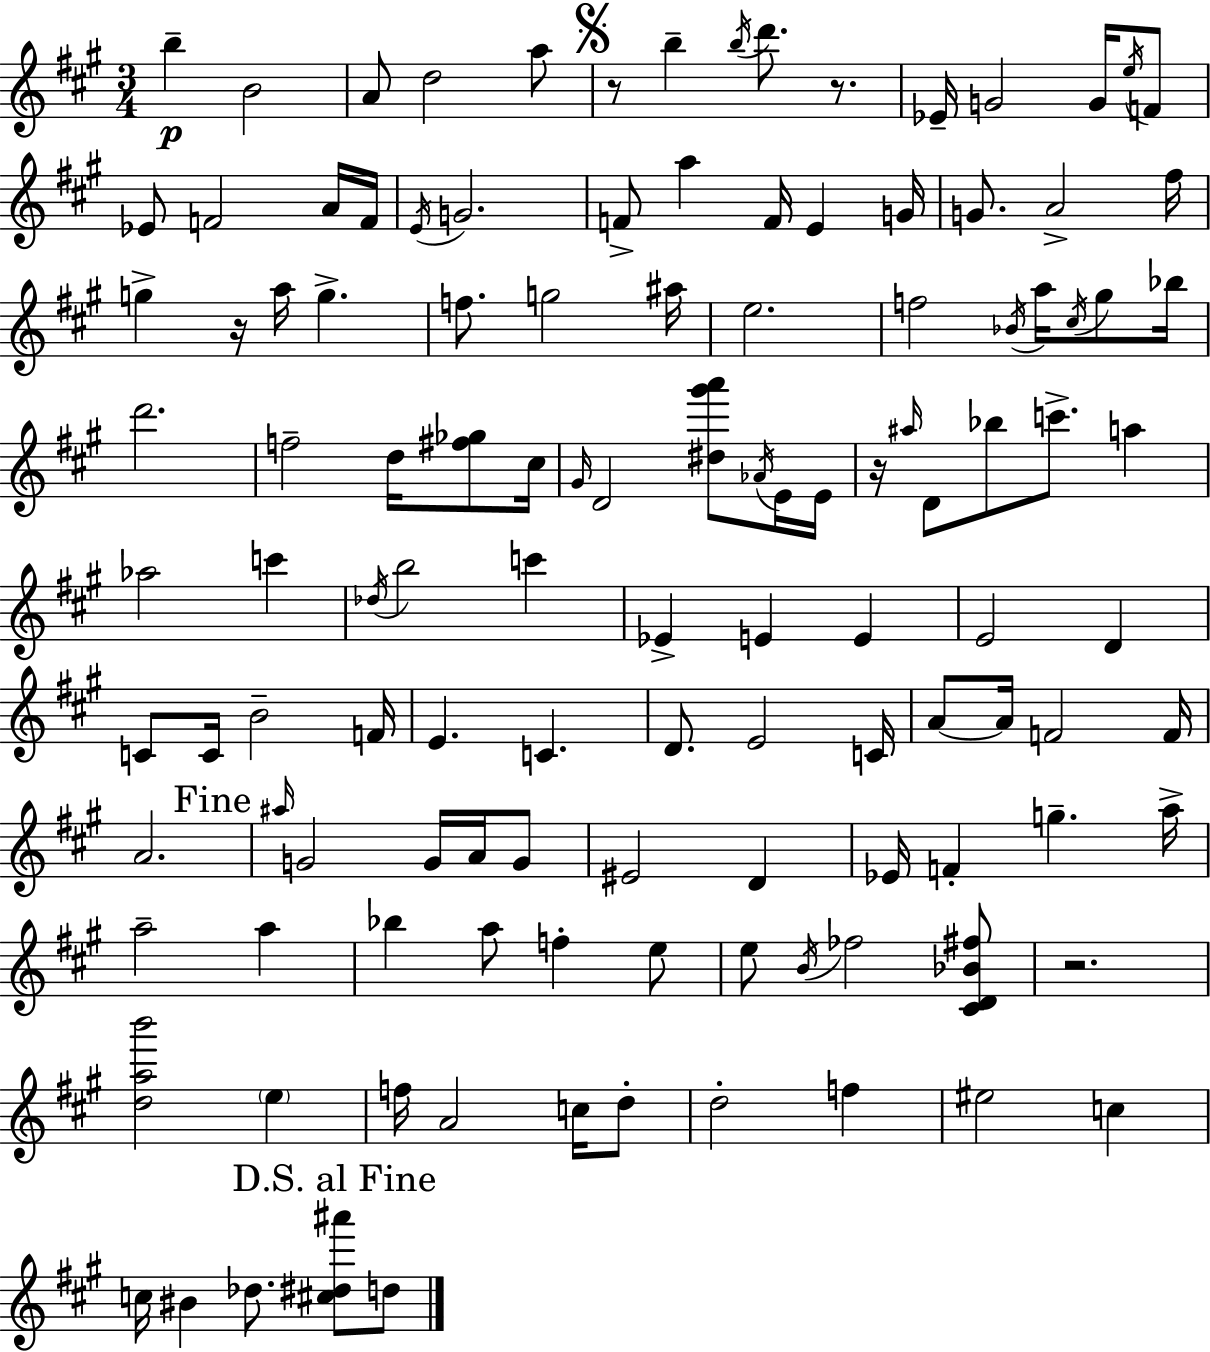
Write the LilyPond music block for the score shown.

{
  \clef treble
  \numericTimeSignature
  \time 3/4
  \key a \major
  b''4--\p b'2 | a'8 d''2 a''8 | \mark \markup { \musicglyph "scripts.segno" } r8 b''4-- \acciaccatura { b''16 } d'''8. r8. | ees'16-- g'2 g'16 \acciaccatura { e''16 } f'8 | \break ees'8 f'2 a'16 f'16 | \acciaccatura { e'16 } g'2. | f'8-> a''4 f'16 e'4 g'16 | g'8. a'2-> fis''16 | \break g''4-> r16 a''16 g''4.-> | f''8. g''2 ais''16 | e''2. | f''2 \acciaccatura { bes'16 } a''16 \acciaccatura { cis''16 } gis''8 bes''16 | \break d'''2. | f''2-- d''16 <fis'' ges''>8 cis''16 | \grace { gis'16 } d'2 <dis'' gis''' a'''>8 \acciaccatura { aes'16 } e'16 e'16 | r16 \grace { ais''16 } d'8 bes''8 c'''8.-> a''4 | \break aes''2 c'''4 | \acciaccatura { des''16 } b''2 c'''4 | ees'4-> e'4 e'4 | e'2 d'4 | \break c'8 c'16 b'2-- f'16 | e'4. c'4. | d'8. e'2 c'16 | a'8~ a'16 f'2 f'16 | \break a'2. | \once \override Score.RehearsalMark.break-visibility = #begin-of-line-invisible \once \override Score.RehearsalMark.self-alignment-X = #RIGHT \mark "Fine" \grace { ais''16 } g'2 g'16 a'16 g'8 | eis'2 d'4 | ees'16 f'4-. g''4.-- a''16-> | \break a''2-- a''4 | bes''4 a''8 f''4-. e''8 | e''8 \acciaccatura { b'16 } fes''2 <cis' d' bes' fis''>8 | r2. | \break <d'' a'' b'''>2 \parenthesize e''4 | f''16 a'2 c''16 d''8-. | d''2-. f''4 | eis''2 c''4 | \break c''16 bis'4 des''8. <cis'' dis'' ais'''>8 d''8 | \once \override Score.RehearsalMark.break-visibility = #begin-of-line-invisible \once \override Score.RehearsalMark.self-alignment-X = #RIGHT \mark "D.S. al Fine" \bar "|."
}